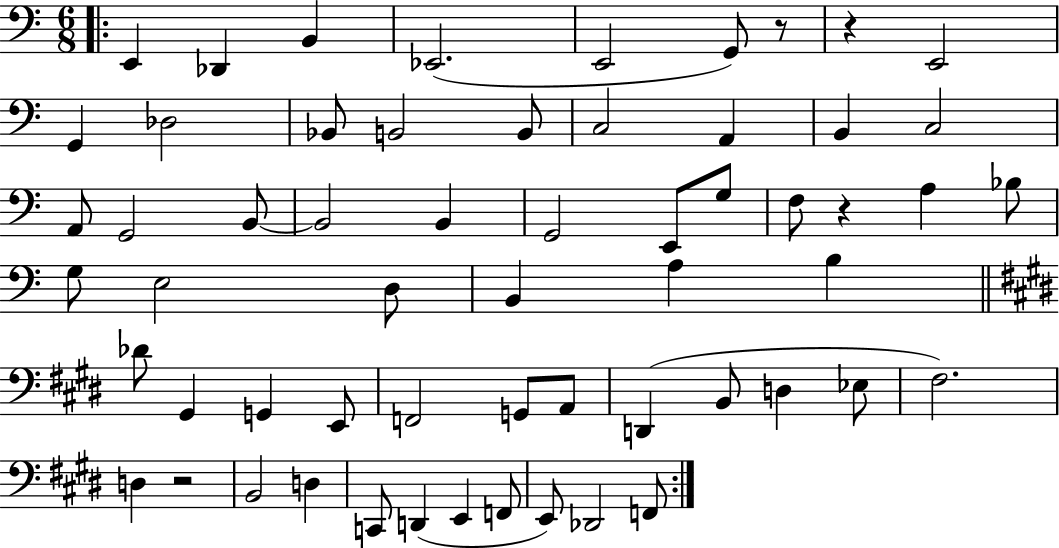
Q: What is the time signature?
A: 6/8